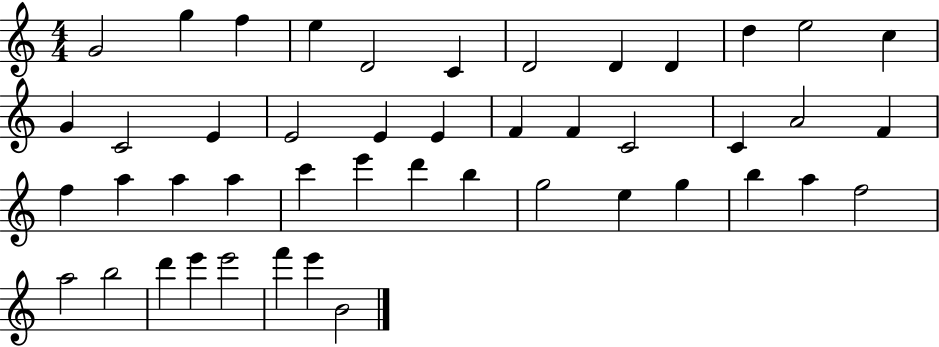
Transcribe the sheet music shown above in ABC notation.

X:1
T:
M:4/4
L:1/8
K:C
G4 g2 f2 | e2 D4 C2 | D4 D2 D2 | d2 e4 c2 |
G2 C4 E2 | E4 E2 E2 | F2 F2 C4 | C2 A4 F2 |
f2 a2 a2 a2 | c'2 e'2 d'2 b2 | g4 e2 g2 | b2 a2 f4 |
a4 b4 | d'2 e'2 e'4 | f'2 e'2 B4 |]